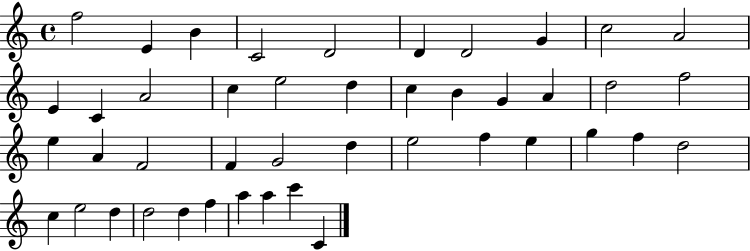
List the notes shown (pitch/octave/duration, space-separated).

F5/h E4/q B4/q C4/h D4/h D4/q D4/h G4/q C5/h A4/h E4/q C4/q A4/h C5/q E5/h D5/q C5/q B4/q G4/q A4/q D5/h F5/h E5/q A4/q F4/h F4/q G4/h D5/q E5/h F5/q E5/q G5/q F5/q D5/h C5/q E5/h D5/q D5/h D5/q F5/q A5/q A5/q C6/q C4/q